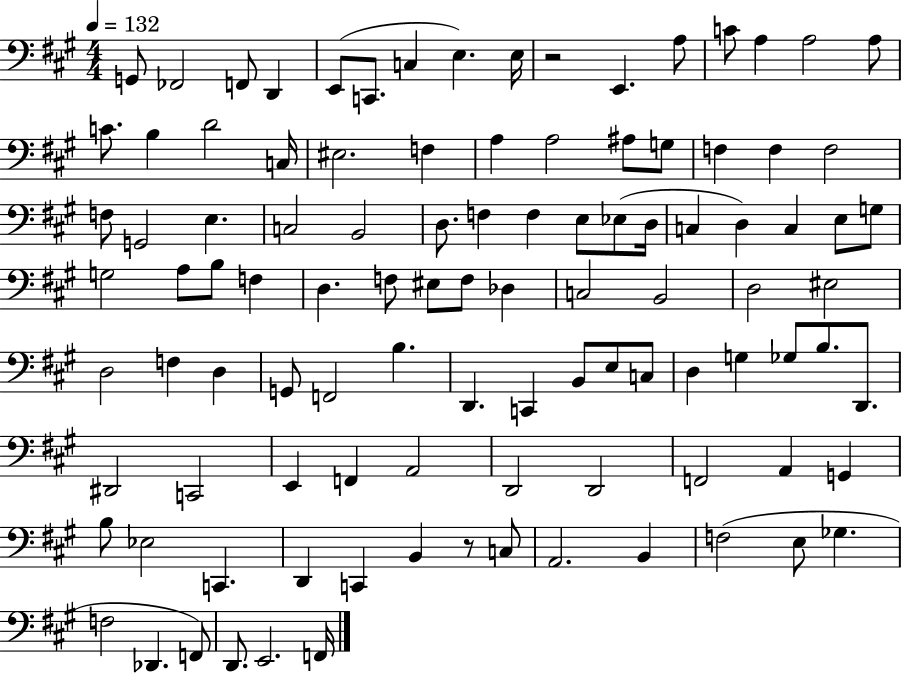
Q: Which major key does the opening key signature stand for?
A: A major